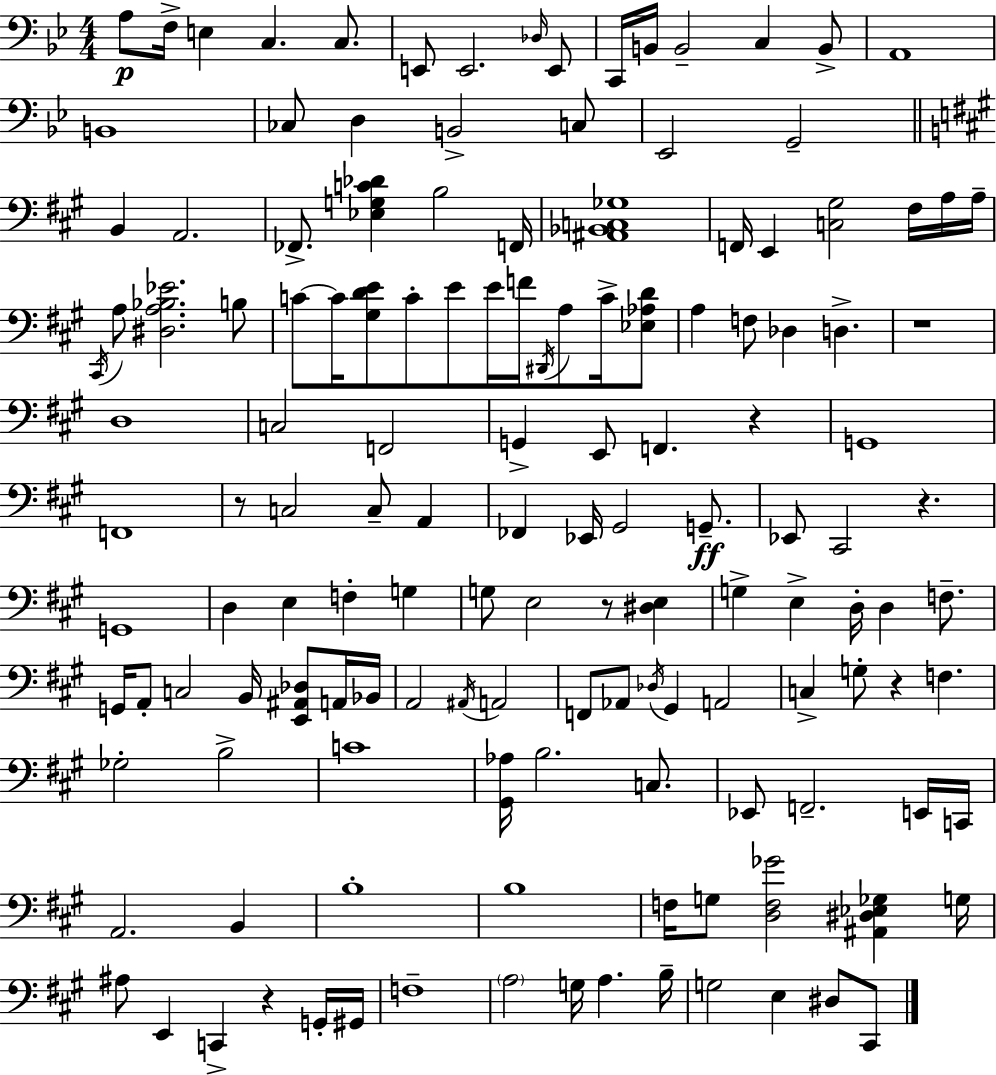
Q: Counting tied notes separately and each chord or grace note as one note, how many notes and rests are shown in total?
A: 142